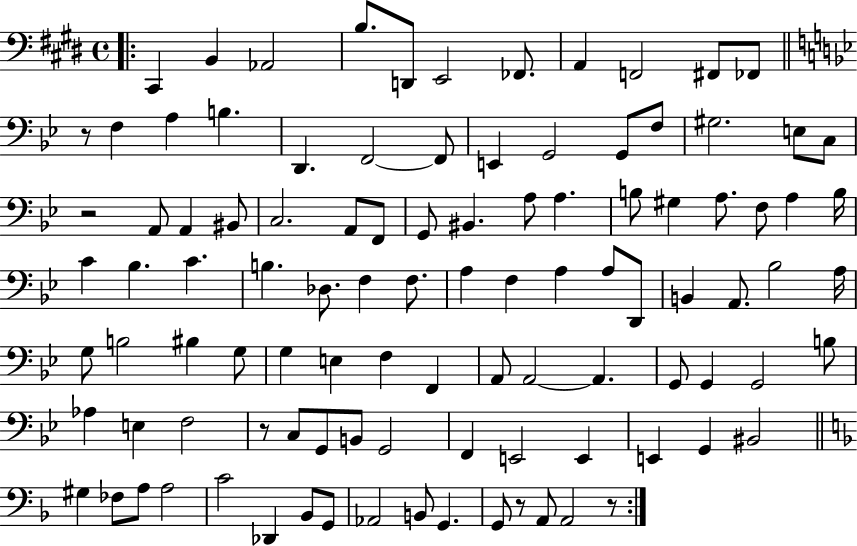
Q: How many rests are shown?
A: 5